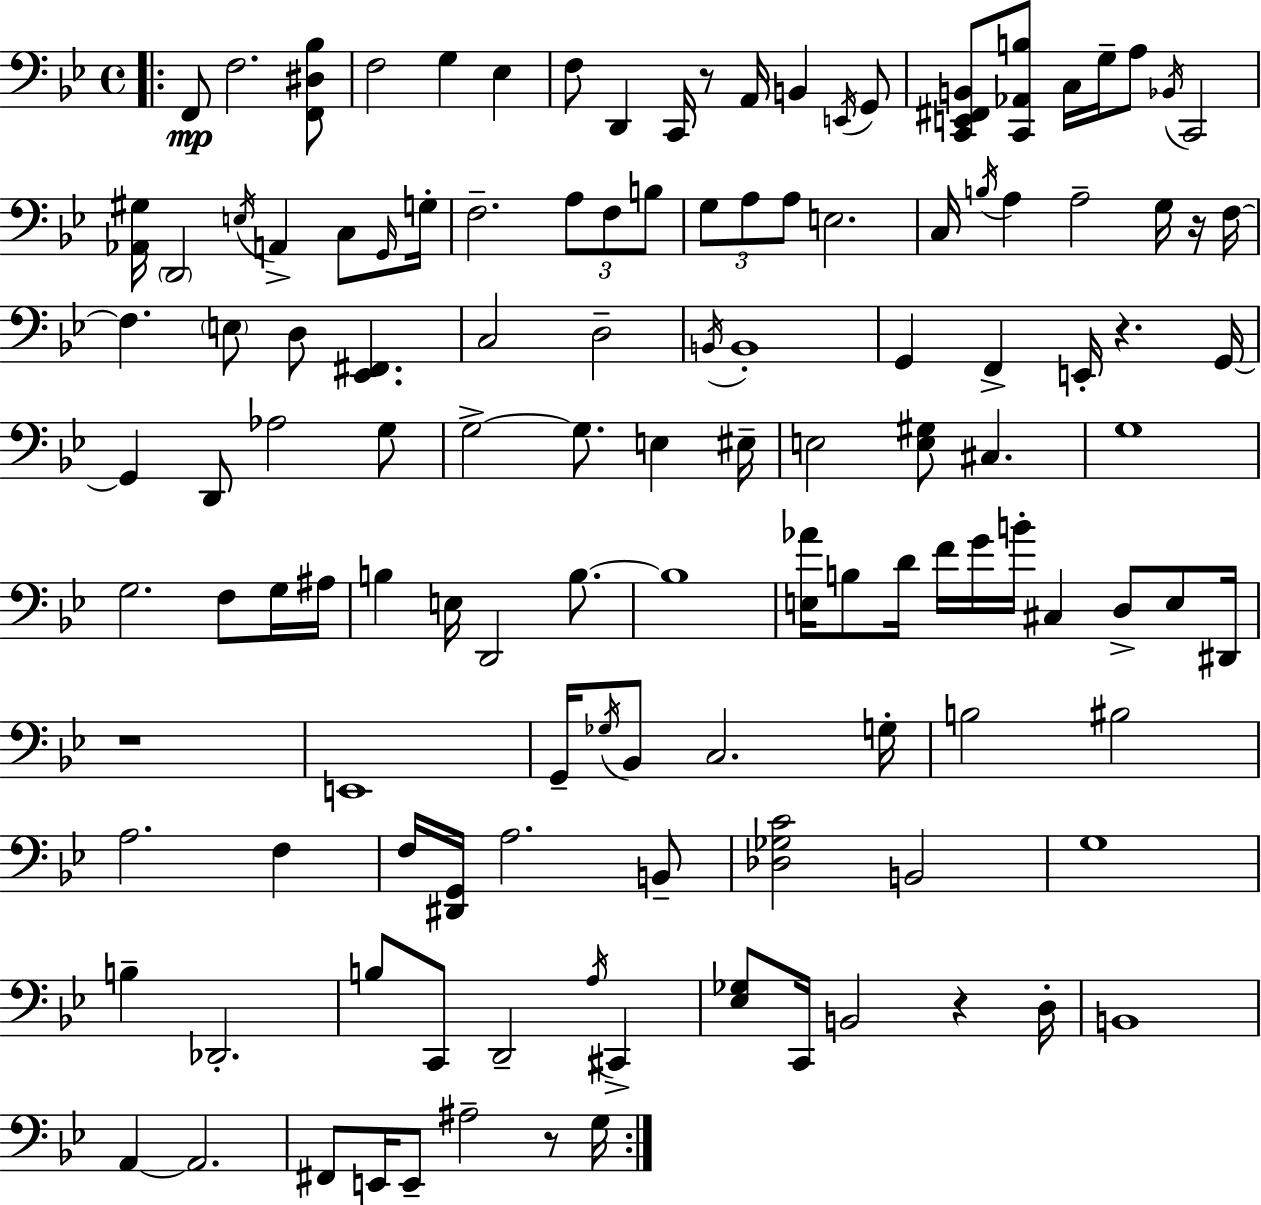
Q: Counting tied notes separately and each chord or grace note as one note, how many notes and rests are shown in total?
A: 126